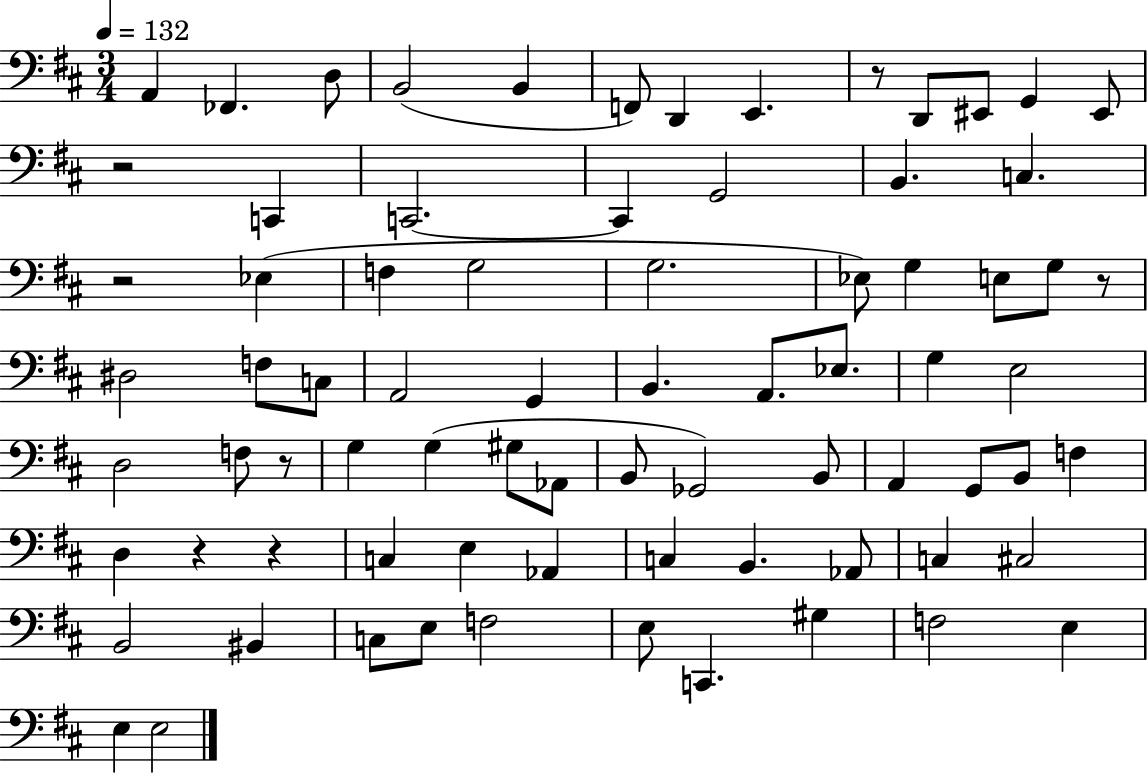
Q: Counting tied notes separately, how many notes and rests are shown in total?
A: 77